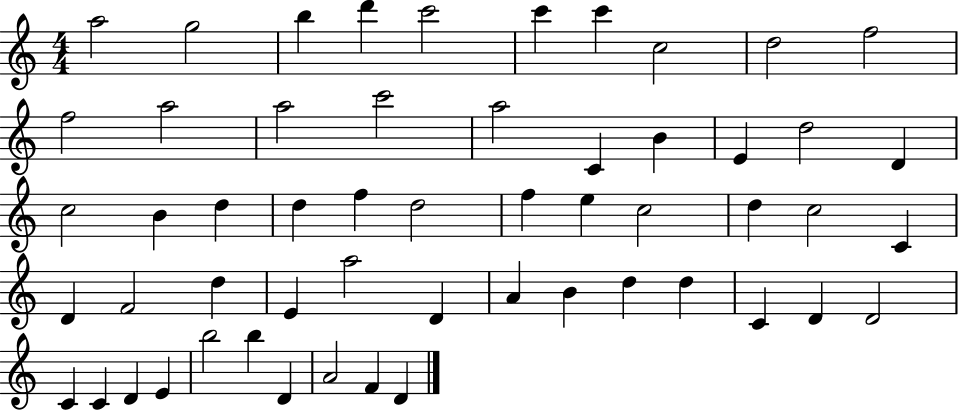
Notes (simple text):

A5/h G5/h B5/q D6/q C6/h C6/q C6/q C5/h D5/h F5/h F5/h A5/h A5/h C6/h A5/h C4/q B4/q E4/q D5/h D4/q C5/h B4/q D5/q D5/q F5/q D5/h F5/q E5/q C5/h D5/q C5/h C4/q D4/q F4/h D5/q E4/q A5/h D4/q A4/q B4/q D5/q D5/q C4/q D4/q D4/h C4/q C4/q D4/q E4/q B5/h B5/q D4/q A4/h F4/q D4/q